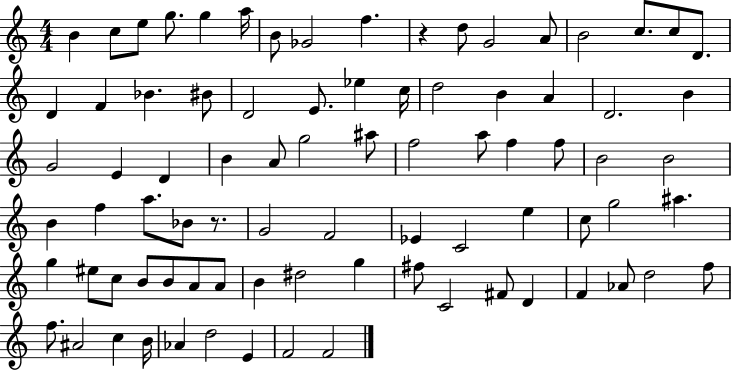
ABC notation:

X:1
T:
M:4/4
L:1/8
K:C
B2 c e g3/2 g2 a/2 | B _G4 f3 | z2 d G4 A | B4 c3/2 c D3/2 |
D2 F2 _B3 ^B | D4 E3/2 _e2 c/2 | d4 B2 A2 | D6 B2 |
G4 E2 D2 | B2 A g4 ^a | f4 a f2 f | B4 B4 |
B2 f2 a3/2 _B z3/2 | G4 F4 | _E2 C4 =e2 | c g4 ^a3 |
g2 ^e c B B A A | B2 ^d4 g2 | ^f C4 ^F D2 | F2 _A d4 f |
f3/2 ^A4 c2 B/2 | _A2 d4 E2 | F4 F4 |]